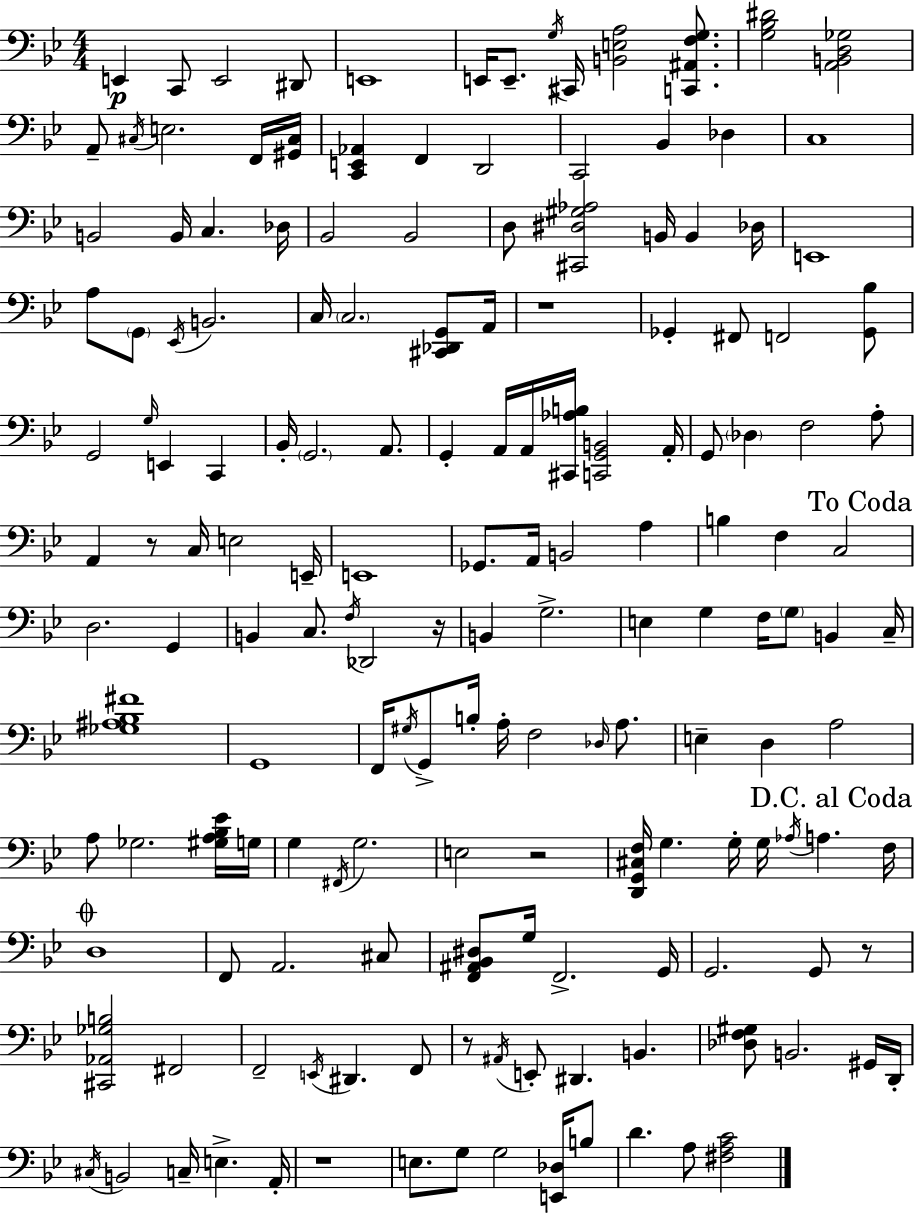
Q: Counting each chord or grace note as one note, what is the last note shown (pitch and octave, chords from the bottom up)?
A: [F#3,A3,C4]